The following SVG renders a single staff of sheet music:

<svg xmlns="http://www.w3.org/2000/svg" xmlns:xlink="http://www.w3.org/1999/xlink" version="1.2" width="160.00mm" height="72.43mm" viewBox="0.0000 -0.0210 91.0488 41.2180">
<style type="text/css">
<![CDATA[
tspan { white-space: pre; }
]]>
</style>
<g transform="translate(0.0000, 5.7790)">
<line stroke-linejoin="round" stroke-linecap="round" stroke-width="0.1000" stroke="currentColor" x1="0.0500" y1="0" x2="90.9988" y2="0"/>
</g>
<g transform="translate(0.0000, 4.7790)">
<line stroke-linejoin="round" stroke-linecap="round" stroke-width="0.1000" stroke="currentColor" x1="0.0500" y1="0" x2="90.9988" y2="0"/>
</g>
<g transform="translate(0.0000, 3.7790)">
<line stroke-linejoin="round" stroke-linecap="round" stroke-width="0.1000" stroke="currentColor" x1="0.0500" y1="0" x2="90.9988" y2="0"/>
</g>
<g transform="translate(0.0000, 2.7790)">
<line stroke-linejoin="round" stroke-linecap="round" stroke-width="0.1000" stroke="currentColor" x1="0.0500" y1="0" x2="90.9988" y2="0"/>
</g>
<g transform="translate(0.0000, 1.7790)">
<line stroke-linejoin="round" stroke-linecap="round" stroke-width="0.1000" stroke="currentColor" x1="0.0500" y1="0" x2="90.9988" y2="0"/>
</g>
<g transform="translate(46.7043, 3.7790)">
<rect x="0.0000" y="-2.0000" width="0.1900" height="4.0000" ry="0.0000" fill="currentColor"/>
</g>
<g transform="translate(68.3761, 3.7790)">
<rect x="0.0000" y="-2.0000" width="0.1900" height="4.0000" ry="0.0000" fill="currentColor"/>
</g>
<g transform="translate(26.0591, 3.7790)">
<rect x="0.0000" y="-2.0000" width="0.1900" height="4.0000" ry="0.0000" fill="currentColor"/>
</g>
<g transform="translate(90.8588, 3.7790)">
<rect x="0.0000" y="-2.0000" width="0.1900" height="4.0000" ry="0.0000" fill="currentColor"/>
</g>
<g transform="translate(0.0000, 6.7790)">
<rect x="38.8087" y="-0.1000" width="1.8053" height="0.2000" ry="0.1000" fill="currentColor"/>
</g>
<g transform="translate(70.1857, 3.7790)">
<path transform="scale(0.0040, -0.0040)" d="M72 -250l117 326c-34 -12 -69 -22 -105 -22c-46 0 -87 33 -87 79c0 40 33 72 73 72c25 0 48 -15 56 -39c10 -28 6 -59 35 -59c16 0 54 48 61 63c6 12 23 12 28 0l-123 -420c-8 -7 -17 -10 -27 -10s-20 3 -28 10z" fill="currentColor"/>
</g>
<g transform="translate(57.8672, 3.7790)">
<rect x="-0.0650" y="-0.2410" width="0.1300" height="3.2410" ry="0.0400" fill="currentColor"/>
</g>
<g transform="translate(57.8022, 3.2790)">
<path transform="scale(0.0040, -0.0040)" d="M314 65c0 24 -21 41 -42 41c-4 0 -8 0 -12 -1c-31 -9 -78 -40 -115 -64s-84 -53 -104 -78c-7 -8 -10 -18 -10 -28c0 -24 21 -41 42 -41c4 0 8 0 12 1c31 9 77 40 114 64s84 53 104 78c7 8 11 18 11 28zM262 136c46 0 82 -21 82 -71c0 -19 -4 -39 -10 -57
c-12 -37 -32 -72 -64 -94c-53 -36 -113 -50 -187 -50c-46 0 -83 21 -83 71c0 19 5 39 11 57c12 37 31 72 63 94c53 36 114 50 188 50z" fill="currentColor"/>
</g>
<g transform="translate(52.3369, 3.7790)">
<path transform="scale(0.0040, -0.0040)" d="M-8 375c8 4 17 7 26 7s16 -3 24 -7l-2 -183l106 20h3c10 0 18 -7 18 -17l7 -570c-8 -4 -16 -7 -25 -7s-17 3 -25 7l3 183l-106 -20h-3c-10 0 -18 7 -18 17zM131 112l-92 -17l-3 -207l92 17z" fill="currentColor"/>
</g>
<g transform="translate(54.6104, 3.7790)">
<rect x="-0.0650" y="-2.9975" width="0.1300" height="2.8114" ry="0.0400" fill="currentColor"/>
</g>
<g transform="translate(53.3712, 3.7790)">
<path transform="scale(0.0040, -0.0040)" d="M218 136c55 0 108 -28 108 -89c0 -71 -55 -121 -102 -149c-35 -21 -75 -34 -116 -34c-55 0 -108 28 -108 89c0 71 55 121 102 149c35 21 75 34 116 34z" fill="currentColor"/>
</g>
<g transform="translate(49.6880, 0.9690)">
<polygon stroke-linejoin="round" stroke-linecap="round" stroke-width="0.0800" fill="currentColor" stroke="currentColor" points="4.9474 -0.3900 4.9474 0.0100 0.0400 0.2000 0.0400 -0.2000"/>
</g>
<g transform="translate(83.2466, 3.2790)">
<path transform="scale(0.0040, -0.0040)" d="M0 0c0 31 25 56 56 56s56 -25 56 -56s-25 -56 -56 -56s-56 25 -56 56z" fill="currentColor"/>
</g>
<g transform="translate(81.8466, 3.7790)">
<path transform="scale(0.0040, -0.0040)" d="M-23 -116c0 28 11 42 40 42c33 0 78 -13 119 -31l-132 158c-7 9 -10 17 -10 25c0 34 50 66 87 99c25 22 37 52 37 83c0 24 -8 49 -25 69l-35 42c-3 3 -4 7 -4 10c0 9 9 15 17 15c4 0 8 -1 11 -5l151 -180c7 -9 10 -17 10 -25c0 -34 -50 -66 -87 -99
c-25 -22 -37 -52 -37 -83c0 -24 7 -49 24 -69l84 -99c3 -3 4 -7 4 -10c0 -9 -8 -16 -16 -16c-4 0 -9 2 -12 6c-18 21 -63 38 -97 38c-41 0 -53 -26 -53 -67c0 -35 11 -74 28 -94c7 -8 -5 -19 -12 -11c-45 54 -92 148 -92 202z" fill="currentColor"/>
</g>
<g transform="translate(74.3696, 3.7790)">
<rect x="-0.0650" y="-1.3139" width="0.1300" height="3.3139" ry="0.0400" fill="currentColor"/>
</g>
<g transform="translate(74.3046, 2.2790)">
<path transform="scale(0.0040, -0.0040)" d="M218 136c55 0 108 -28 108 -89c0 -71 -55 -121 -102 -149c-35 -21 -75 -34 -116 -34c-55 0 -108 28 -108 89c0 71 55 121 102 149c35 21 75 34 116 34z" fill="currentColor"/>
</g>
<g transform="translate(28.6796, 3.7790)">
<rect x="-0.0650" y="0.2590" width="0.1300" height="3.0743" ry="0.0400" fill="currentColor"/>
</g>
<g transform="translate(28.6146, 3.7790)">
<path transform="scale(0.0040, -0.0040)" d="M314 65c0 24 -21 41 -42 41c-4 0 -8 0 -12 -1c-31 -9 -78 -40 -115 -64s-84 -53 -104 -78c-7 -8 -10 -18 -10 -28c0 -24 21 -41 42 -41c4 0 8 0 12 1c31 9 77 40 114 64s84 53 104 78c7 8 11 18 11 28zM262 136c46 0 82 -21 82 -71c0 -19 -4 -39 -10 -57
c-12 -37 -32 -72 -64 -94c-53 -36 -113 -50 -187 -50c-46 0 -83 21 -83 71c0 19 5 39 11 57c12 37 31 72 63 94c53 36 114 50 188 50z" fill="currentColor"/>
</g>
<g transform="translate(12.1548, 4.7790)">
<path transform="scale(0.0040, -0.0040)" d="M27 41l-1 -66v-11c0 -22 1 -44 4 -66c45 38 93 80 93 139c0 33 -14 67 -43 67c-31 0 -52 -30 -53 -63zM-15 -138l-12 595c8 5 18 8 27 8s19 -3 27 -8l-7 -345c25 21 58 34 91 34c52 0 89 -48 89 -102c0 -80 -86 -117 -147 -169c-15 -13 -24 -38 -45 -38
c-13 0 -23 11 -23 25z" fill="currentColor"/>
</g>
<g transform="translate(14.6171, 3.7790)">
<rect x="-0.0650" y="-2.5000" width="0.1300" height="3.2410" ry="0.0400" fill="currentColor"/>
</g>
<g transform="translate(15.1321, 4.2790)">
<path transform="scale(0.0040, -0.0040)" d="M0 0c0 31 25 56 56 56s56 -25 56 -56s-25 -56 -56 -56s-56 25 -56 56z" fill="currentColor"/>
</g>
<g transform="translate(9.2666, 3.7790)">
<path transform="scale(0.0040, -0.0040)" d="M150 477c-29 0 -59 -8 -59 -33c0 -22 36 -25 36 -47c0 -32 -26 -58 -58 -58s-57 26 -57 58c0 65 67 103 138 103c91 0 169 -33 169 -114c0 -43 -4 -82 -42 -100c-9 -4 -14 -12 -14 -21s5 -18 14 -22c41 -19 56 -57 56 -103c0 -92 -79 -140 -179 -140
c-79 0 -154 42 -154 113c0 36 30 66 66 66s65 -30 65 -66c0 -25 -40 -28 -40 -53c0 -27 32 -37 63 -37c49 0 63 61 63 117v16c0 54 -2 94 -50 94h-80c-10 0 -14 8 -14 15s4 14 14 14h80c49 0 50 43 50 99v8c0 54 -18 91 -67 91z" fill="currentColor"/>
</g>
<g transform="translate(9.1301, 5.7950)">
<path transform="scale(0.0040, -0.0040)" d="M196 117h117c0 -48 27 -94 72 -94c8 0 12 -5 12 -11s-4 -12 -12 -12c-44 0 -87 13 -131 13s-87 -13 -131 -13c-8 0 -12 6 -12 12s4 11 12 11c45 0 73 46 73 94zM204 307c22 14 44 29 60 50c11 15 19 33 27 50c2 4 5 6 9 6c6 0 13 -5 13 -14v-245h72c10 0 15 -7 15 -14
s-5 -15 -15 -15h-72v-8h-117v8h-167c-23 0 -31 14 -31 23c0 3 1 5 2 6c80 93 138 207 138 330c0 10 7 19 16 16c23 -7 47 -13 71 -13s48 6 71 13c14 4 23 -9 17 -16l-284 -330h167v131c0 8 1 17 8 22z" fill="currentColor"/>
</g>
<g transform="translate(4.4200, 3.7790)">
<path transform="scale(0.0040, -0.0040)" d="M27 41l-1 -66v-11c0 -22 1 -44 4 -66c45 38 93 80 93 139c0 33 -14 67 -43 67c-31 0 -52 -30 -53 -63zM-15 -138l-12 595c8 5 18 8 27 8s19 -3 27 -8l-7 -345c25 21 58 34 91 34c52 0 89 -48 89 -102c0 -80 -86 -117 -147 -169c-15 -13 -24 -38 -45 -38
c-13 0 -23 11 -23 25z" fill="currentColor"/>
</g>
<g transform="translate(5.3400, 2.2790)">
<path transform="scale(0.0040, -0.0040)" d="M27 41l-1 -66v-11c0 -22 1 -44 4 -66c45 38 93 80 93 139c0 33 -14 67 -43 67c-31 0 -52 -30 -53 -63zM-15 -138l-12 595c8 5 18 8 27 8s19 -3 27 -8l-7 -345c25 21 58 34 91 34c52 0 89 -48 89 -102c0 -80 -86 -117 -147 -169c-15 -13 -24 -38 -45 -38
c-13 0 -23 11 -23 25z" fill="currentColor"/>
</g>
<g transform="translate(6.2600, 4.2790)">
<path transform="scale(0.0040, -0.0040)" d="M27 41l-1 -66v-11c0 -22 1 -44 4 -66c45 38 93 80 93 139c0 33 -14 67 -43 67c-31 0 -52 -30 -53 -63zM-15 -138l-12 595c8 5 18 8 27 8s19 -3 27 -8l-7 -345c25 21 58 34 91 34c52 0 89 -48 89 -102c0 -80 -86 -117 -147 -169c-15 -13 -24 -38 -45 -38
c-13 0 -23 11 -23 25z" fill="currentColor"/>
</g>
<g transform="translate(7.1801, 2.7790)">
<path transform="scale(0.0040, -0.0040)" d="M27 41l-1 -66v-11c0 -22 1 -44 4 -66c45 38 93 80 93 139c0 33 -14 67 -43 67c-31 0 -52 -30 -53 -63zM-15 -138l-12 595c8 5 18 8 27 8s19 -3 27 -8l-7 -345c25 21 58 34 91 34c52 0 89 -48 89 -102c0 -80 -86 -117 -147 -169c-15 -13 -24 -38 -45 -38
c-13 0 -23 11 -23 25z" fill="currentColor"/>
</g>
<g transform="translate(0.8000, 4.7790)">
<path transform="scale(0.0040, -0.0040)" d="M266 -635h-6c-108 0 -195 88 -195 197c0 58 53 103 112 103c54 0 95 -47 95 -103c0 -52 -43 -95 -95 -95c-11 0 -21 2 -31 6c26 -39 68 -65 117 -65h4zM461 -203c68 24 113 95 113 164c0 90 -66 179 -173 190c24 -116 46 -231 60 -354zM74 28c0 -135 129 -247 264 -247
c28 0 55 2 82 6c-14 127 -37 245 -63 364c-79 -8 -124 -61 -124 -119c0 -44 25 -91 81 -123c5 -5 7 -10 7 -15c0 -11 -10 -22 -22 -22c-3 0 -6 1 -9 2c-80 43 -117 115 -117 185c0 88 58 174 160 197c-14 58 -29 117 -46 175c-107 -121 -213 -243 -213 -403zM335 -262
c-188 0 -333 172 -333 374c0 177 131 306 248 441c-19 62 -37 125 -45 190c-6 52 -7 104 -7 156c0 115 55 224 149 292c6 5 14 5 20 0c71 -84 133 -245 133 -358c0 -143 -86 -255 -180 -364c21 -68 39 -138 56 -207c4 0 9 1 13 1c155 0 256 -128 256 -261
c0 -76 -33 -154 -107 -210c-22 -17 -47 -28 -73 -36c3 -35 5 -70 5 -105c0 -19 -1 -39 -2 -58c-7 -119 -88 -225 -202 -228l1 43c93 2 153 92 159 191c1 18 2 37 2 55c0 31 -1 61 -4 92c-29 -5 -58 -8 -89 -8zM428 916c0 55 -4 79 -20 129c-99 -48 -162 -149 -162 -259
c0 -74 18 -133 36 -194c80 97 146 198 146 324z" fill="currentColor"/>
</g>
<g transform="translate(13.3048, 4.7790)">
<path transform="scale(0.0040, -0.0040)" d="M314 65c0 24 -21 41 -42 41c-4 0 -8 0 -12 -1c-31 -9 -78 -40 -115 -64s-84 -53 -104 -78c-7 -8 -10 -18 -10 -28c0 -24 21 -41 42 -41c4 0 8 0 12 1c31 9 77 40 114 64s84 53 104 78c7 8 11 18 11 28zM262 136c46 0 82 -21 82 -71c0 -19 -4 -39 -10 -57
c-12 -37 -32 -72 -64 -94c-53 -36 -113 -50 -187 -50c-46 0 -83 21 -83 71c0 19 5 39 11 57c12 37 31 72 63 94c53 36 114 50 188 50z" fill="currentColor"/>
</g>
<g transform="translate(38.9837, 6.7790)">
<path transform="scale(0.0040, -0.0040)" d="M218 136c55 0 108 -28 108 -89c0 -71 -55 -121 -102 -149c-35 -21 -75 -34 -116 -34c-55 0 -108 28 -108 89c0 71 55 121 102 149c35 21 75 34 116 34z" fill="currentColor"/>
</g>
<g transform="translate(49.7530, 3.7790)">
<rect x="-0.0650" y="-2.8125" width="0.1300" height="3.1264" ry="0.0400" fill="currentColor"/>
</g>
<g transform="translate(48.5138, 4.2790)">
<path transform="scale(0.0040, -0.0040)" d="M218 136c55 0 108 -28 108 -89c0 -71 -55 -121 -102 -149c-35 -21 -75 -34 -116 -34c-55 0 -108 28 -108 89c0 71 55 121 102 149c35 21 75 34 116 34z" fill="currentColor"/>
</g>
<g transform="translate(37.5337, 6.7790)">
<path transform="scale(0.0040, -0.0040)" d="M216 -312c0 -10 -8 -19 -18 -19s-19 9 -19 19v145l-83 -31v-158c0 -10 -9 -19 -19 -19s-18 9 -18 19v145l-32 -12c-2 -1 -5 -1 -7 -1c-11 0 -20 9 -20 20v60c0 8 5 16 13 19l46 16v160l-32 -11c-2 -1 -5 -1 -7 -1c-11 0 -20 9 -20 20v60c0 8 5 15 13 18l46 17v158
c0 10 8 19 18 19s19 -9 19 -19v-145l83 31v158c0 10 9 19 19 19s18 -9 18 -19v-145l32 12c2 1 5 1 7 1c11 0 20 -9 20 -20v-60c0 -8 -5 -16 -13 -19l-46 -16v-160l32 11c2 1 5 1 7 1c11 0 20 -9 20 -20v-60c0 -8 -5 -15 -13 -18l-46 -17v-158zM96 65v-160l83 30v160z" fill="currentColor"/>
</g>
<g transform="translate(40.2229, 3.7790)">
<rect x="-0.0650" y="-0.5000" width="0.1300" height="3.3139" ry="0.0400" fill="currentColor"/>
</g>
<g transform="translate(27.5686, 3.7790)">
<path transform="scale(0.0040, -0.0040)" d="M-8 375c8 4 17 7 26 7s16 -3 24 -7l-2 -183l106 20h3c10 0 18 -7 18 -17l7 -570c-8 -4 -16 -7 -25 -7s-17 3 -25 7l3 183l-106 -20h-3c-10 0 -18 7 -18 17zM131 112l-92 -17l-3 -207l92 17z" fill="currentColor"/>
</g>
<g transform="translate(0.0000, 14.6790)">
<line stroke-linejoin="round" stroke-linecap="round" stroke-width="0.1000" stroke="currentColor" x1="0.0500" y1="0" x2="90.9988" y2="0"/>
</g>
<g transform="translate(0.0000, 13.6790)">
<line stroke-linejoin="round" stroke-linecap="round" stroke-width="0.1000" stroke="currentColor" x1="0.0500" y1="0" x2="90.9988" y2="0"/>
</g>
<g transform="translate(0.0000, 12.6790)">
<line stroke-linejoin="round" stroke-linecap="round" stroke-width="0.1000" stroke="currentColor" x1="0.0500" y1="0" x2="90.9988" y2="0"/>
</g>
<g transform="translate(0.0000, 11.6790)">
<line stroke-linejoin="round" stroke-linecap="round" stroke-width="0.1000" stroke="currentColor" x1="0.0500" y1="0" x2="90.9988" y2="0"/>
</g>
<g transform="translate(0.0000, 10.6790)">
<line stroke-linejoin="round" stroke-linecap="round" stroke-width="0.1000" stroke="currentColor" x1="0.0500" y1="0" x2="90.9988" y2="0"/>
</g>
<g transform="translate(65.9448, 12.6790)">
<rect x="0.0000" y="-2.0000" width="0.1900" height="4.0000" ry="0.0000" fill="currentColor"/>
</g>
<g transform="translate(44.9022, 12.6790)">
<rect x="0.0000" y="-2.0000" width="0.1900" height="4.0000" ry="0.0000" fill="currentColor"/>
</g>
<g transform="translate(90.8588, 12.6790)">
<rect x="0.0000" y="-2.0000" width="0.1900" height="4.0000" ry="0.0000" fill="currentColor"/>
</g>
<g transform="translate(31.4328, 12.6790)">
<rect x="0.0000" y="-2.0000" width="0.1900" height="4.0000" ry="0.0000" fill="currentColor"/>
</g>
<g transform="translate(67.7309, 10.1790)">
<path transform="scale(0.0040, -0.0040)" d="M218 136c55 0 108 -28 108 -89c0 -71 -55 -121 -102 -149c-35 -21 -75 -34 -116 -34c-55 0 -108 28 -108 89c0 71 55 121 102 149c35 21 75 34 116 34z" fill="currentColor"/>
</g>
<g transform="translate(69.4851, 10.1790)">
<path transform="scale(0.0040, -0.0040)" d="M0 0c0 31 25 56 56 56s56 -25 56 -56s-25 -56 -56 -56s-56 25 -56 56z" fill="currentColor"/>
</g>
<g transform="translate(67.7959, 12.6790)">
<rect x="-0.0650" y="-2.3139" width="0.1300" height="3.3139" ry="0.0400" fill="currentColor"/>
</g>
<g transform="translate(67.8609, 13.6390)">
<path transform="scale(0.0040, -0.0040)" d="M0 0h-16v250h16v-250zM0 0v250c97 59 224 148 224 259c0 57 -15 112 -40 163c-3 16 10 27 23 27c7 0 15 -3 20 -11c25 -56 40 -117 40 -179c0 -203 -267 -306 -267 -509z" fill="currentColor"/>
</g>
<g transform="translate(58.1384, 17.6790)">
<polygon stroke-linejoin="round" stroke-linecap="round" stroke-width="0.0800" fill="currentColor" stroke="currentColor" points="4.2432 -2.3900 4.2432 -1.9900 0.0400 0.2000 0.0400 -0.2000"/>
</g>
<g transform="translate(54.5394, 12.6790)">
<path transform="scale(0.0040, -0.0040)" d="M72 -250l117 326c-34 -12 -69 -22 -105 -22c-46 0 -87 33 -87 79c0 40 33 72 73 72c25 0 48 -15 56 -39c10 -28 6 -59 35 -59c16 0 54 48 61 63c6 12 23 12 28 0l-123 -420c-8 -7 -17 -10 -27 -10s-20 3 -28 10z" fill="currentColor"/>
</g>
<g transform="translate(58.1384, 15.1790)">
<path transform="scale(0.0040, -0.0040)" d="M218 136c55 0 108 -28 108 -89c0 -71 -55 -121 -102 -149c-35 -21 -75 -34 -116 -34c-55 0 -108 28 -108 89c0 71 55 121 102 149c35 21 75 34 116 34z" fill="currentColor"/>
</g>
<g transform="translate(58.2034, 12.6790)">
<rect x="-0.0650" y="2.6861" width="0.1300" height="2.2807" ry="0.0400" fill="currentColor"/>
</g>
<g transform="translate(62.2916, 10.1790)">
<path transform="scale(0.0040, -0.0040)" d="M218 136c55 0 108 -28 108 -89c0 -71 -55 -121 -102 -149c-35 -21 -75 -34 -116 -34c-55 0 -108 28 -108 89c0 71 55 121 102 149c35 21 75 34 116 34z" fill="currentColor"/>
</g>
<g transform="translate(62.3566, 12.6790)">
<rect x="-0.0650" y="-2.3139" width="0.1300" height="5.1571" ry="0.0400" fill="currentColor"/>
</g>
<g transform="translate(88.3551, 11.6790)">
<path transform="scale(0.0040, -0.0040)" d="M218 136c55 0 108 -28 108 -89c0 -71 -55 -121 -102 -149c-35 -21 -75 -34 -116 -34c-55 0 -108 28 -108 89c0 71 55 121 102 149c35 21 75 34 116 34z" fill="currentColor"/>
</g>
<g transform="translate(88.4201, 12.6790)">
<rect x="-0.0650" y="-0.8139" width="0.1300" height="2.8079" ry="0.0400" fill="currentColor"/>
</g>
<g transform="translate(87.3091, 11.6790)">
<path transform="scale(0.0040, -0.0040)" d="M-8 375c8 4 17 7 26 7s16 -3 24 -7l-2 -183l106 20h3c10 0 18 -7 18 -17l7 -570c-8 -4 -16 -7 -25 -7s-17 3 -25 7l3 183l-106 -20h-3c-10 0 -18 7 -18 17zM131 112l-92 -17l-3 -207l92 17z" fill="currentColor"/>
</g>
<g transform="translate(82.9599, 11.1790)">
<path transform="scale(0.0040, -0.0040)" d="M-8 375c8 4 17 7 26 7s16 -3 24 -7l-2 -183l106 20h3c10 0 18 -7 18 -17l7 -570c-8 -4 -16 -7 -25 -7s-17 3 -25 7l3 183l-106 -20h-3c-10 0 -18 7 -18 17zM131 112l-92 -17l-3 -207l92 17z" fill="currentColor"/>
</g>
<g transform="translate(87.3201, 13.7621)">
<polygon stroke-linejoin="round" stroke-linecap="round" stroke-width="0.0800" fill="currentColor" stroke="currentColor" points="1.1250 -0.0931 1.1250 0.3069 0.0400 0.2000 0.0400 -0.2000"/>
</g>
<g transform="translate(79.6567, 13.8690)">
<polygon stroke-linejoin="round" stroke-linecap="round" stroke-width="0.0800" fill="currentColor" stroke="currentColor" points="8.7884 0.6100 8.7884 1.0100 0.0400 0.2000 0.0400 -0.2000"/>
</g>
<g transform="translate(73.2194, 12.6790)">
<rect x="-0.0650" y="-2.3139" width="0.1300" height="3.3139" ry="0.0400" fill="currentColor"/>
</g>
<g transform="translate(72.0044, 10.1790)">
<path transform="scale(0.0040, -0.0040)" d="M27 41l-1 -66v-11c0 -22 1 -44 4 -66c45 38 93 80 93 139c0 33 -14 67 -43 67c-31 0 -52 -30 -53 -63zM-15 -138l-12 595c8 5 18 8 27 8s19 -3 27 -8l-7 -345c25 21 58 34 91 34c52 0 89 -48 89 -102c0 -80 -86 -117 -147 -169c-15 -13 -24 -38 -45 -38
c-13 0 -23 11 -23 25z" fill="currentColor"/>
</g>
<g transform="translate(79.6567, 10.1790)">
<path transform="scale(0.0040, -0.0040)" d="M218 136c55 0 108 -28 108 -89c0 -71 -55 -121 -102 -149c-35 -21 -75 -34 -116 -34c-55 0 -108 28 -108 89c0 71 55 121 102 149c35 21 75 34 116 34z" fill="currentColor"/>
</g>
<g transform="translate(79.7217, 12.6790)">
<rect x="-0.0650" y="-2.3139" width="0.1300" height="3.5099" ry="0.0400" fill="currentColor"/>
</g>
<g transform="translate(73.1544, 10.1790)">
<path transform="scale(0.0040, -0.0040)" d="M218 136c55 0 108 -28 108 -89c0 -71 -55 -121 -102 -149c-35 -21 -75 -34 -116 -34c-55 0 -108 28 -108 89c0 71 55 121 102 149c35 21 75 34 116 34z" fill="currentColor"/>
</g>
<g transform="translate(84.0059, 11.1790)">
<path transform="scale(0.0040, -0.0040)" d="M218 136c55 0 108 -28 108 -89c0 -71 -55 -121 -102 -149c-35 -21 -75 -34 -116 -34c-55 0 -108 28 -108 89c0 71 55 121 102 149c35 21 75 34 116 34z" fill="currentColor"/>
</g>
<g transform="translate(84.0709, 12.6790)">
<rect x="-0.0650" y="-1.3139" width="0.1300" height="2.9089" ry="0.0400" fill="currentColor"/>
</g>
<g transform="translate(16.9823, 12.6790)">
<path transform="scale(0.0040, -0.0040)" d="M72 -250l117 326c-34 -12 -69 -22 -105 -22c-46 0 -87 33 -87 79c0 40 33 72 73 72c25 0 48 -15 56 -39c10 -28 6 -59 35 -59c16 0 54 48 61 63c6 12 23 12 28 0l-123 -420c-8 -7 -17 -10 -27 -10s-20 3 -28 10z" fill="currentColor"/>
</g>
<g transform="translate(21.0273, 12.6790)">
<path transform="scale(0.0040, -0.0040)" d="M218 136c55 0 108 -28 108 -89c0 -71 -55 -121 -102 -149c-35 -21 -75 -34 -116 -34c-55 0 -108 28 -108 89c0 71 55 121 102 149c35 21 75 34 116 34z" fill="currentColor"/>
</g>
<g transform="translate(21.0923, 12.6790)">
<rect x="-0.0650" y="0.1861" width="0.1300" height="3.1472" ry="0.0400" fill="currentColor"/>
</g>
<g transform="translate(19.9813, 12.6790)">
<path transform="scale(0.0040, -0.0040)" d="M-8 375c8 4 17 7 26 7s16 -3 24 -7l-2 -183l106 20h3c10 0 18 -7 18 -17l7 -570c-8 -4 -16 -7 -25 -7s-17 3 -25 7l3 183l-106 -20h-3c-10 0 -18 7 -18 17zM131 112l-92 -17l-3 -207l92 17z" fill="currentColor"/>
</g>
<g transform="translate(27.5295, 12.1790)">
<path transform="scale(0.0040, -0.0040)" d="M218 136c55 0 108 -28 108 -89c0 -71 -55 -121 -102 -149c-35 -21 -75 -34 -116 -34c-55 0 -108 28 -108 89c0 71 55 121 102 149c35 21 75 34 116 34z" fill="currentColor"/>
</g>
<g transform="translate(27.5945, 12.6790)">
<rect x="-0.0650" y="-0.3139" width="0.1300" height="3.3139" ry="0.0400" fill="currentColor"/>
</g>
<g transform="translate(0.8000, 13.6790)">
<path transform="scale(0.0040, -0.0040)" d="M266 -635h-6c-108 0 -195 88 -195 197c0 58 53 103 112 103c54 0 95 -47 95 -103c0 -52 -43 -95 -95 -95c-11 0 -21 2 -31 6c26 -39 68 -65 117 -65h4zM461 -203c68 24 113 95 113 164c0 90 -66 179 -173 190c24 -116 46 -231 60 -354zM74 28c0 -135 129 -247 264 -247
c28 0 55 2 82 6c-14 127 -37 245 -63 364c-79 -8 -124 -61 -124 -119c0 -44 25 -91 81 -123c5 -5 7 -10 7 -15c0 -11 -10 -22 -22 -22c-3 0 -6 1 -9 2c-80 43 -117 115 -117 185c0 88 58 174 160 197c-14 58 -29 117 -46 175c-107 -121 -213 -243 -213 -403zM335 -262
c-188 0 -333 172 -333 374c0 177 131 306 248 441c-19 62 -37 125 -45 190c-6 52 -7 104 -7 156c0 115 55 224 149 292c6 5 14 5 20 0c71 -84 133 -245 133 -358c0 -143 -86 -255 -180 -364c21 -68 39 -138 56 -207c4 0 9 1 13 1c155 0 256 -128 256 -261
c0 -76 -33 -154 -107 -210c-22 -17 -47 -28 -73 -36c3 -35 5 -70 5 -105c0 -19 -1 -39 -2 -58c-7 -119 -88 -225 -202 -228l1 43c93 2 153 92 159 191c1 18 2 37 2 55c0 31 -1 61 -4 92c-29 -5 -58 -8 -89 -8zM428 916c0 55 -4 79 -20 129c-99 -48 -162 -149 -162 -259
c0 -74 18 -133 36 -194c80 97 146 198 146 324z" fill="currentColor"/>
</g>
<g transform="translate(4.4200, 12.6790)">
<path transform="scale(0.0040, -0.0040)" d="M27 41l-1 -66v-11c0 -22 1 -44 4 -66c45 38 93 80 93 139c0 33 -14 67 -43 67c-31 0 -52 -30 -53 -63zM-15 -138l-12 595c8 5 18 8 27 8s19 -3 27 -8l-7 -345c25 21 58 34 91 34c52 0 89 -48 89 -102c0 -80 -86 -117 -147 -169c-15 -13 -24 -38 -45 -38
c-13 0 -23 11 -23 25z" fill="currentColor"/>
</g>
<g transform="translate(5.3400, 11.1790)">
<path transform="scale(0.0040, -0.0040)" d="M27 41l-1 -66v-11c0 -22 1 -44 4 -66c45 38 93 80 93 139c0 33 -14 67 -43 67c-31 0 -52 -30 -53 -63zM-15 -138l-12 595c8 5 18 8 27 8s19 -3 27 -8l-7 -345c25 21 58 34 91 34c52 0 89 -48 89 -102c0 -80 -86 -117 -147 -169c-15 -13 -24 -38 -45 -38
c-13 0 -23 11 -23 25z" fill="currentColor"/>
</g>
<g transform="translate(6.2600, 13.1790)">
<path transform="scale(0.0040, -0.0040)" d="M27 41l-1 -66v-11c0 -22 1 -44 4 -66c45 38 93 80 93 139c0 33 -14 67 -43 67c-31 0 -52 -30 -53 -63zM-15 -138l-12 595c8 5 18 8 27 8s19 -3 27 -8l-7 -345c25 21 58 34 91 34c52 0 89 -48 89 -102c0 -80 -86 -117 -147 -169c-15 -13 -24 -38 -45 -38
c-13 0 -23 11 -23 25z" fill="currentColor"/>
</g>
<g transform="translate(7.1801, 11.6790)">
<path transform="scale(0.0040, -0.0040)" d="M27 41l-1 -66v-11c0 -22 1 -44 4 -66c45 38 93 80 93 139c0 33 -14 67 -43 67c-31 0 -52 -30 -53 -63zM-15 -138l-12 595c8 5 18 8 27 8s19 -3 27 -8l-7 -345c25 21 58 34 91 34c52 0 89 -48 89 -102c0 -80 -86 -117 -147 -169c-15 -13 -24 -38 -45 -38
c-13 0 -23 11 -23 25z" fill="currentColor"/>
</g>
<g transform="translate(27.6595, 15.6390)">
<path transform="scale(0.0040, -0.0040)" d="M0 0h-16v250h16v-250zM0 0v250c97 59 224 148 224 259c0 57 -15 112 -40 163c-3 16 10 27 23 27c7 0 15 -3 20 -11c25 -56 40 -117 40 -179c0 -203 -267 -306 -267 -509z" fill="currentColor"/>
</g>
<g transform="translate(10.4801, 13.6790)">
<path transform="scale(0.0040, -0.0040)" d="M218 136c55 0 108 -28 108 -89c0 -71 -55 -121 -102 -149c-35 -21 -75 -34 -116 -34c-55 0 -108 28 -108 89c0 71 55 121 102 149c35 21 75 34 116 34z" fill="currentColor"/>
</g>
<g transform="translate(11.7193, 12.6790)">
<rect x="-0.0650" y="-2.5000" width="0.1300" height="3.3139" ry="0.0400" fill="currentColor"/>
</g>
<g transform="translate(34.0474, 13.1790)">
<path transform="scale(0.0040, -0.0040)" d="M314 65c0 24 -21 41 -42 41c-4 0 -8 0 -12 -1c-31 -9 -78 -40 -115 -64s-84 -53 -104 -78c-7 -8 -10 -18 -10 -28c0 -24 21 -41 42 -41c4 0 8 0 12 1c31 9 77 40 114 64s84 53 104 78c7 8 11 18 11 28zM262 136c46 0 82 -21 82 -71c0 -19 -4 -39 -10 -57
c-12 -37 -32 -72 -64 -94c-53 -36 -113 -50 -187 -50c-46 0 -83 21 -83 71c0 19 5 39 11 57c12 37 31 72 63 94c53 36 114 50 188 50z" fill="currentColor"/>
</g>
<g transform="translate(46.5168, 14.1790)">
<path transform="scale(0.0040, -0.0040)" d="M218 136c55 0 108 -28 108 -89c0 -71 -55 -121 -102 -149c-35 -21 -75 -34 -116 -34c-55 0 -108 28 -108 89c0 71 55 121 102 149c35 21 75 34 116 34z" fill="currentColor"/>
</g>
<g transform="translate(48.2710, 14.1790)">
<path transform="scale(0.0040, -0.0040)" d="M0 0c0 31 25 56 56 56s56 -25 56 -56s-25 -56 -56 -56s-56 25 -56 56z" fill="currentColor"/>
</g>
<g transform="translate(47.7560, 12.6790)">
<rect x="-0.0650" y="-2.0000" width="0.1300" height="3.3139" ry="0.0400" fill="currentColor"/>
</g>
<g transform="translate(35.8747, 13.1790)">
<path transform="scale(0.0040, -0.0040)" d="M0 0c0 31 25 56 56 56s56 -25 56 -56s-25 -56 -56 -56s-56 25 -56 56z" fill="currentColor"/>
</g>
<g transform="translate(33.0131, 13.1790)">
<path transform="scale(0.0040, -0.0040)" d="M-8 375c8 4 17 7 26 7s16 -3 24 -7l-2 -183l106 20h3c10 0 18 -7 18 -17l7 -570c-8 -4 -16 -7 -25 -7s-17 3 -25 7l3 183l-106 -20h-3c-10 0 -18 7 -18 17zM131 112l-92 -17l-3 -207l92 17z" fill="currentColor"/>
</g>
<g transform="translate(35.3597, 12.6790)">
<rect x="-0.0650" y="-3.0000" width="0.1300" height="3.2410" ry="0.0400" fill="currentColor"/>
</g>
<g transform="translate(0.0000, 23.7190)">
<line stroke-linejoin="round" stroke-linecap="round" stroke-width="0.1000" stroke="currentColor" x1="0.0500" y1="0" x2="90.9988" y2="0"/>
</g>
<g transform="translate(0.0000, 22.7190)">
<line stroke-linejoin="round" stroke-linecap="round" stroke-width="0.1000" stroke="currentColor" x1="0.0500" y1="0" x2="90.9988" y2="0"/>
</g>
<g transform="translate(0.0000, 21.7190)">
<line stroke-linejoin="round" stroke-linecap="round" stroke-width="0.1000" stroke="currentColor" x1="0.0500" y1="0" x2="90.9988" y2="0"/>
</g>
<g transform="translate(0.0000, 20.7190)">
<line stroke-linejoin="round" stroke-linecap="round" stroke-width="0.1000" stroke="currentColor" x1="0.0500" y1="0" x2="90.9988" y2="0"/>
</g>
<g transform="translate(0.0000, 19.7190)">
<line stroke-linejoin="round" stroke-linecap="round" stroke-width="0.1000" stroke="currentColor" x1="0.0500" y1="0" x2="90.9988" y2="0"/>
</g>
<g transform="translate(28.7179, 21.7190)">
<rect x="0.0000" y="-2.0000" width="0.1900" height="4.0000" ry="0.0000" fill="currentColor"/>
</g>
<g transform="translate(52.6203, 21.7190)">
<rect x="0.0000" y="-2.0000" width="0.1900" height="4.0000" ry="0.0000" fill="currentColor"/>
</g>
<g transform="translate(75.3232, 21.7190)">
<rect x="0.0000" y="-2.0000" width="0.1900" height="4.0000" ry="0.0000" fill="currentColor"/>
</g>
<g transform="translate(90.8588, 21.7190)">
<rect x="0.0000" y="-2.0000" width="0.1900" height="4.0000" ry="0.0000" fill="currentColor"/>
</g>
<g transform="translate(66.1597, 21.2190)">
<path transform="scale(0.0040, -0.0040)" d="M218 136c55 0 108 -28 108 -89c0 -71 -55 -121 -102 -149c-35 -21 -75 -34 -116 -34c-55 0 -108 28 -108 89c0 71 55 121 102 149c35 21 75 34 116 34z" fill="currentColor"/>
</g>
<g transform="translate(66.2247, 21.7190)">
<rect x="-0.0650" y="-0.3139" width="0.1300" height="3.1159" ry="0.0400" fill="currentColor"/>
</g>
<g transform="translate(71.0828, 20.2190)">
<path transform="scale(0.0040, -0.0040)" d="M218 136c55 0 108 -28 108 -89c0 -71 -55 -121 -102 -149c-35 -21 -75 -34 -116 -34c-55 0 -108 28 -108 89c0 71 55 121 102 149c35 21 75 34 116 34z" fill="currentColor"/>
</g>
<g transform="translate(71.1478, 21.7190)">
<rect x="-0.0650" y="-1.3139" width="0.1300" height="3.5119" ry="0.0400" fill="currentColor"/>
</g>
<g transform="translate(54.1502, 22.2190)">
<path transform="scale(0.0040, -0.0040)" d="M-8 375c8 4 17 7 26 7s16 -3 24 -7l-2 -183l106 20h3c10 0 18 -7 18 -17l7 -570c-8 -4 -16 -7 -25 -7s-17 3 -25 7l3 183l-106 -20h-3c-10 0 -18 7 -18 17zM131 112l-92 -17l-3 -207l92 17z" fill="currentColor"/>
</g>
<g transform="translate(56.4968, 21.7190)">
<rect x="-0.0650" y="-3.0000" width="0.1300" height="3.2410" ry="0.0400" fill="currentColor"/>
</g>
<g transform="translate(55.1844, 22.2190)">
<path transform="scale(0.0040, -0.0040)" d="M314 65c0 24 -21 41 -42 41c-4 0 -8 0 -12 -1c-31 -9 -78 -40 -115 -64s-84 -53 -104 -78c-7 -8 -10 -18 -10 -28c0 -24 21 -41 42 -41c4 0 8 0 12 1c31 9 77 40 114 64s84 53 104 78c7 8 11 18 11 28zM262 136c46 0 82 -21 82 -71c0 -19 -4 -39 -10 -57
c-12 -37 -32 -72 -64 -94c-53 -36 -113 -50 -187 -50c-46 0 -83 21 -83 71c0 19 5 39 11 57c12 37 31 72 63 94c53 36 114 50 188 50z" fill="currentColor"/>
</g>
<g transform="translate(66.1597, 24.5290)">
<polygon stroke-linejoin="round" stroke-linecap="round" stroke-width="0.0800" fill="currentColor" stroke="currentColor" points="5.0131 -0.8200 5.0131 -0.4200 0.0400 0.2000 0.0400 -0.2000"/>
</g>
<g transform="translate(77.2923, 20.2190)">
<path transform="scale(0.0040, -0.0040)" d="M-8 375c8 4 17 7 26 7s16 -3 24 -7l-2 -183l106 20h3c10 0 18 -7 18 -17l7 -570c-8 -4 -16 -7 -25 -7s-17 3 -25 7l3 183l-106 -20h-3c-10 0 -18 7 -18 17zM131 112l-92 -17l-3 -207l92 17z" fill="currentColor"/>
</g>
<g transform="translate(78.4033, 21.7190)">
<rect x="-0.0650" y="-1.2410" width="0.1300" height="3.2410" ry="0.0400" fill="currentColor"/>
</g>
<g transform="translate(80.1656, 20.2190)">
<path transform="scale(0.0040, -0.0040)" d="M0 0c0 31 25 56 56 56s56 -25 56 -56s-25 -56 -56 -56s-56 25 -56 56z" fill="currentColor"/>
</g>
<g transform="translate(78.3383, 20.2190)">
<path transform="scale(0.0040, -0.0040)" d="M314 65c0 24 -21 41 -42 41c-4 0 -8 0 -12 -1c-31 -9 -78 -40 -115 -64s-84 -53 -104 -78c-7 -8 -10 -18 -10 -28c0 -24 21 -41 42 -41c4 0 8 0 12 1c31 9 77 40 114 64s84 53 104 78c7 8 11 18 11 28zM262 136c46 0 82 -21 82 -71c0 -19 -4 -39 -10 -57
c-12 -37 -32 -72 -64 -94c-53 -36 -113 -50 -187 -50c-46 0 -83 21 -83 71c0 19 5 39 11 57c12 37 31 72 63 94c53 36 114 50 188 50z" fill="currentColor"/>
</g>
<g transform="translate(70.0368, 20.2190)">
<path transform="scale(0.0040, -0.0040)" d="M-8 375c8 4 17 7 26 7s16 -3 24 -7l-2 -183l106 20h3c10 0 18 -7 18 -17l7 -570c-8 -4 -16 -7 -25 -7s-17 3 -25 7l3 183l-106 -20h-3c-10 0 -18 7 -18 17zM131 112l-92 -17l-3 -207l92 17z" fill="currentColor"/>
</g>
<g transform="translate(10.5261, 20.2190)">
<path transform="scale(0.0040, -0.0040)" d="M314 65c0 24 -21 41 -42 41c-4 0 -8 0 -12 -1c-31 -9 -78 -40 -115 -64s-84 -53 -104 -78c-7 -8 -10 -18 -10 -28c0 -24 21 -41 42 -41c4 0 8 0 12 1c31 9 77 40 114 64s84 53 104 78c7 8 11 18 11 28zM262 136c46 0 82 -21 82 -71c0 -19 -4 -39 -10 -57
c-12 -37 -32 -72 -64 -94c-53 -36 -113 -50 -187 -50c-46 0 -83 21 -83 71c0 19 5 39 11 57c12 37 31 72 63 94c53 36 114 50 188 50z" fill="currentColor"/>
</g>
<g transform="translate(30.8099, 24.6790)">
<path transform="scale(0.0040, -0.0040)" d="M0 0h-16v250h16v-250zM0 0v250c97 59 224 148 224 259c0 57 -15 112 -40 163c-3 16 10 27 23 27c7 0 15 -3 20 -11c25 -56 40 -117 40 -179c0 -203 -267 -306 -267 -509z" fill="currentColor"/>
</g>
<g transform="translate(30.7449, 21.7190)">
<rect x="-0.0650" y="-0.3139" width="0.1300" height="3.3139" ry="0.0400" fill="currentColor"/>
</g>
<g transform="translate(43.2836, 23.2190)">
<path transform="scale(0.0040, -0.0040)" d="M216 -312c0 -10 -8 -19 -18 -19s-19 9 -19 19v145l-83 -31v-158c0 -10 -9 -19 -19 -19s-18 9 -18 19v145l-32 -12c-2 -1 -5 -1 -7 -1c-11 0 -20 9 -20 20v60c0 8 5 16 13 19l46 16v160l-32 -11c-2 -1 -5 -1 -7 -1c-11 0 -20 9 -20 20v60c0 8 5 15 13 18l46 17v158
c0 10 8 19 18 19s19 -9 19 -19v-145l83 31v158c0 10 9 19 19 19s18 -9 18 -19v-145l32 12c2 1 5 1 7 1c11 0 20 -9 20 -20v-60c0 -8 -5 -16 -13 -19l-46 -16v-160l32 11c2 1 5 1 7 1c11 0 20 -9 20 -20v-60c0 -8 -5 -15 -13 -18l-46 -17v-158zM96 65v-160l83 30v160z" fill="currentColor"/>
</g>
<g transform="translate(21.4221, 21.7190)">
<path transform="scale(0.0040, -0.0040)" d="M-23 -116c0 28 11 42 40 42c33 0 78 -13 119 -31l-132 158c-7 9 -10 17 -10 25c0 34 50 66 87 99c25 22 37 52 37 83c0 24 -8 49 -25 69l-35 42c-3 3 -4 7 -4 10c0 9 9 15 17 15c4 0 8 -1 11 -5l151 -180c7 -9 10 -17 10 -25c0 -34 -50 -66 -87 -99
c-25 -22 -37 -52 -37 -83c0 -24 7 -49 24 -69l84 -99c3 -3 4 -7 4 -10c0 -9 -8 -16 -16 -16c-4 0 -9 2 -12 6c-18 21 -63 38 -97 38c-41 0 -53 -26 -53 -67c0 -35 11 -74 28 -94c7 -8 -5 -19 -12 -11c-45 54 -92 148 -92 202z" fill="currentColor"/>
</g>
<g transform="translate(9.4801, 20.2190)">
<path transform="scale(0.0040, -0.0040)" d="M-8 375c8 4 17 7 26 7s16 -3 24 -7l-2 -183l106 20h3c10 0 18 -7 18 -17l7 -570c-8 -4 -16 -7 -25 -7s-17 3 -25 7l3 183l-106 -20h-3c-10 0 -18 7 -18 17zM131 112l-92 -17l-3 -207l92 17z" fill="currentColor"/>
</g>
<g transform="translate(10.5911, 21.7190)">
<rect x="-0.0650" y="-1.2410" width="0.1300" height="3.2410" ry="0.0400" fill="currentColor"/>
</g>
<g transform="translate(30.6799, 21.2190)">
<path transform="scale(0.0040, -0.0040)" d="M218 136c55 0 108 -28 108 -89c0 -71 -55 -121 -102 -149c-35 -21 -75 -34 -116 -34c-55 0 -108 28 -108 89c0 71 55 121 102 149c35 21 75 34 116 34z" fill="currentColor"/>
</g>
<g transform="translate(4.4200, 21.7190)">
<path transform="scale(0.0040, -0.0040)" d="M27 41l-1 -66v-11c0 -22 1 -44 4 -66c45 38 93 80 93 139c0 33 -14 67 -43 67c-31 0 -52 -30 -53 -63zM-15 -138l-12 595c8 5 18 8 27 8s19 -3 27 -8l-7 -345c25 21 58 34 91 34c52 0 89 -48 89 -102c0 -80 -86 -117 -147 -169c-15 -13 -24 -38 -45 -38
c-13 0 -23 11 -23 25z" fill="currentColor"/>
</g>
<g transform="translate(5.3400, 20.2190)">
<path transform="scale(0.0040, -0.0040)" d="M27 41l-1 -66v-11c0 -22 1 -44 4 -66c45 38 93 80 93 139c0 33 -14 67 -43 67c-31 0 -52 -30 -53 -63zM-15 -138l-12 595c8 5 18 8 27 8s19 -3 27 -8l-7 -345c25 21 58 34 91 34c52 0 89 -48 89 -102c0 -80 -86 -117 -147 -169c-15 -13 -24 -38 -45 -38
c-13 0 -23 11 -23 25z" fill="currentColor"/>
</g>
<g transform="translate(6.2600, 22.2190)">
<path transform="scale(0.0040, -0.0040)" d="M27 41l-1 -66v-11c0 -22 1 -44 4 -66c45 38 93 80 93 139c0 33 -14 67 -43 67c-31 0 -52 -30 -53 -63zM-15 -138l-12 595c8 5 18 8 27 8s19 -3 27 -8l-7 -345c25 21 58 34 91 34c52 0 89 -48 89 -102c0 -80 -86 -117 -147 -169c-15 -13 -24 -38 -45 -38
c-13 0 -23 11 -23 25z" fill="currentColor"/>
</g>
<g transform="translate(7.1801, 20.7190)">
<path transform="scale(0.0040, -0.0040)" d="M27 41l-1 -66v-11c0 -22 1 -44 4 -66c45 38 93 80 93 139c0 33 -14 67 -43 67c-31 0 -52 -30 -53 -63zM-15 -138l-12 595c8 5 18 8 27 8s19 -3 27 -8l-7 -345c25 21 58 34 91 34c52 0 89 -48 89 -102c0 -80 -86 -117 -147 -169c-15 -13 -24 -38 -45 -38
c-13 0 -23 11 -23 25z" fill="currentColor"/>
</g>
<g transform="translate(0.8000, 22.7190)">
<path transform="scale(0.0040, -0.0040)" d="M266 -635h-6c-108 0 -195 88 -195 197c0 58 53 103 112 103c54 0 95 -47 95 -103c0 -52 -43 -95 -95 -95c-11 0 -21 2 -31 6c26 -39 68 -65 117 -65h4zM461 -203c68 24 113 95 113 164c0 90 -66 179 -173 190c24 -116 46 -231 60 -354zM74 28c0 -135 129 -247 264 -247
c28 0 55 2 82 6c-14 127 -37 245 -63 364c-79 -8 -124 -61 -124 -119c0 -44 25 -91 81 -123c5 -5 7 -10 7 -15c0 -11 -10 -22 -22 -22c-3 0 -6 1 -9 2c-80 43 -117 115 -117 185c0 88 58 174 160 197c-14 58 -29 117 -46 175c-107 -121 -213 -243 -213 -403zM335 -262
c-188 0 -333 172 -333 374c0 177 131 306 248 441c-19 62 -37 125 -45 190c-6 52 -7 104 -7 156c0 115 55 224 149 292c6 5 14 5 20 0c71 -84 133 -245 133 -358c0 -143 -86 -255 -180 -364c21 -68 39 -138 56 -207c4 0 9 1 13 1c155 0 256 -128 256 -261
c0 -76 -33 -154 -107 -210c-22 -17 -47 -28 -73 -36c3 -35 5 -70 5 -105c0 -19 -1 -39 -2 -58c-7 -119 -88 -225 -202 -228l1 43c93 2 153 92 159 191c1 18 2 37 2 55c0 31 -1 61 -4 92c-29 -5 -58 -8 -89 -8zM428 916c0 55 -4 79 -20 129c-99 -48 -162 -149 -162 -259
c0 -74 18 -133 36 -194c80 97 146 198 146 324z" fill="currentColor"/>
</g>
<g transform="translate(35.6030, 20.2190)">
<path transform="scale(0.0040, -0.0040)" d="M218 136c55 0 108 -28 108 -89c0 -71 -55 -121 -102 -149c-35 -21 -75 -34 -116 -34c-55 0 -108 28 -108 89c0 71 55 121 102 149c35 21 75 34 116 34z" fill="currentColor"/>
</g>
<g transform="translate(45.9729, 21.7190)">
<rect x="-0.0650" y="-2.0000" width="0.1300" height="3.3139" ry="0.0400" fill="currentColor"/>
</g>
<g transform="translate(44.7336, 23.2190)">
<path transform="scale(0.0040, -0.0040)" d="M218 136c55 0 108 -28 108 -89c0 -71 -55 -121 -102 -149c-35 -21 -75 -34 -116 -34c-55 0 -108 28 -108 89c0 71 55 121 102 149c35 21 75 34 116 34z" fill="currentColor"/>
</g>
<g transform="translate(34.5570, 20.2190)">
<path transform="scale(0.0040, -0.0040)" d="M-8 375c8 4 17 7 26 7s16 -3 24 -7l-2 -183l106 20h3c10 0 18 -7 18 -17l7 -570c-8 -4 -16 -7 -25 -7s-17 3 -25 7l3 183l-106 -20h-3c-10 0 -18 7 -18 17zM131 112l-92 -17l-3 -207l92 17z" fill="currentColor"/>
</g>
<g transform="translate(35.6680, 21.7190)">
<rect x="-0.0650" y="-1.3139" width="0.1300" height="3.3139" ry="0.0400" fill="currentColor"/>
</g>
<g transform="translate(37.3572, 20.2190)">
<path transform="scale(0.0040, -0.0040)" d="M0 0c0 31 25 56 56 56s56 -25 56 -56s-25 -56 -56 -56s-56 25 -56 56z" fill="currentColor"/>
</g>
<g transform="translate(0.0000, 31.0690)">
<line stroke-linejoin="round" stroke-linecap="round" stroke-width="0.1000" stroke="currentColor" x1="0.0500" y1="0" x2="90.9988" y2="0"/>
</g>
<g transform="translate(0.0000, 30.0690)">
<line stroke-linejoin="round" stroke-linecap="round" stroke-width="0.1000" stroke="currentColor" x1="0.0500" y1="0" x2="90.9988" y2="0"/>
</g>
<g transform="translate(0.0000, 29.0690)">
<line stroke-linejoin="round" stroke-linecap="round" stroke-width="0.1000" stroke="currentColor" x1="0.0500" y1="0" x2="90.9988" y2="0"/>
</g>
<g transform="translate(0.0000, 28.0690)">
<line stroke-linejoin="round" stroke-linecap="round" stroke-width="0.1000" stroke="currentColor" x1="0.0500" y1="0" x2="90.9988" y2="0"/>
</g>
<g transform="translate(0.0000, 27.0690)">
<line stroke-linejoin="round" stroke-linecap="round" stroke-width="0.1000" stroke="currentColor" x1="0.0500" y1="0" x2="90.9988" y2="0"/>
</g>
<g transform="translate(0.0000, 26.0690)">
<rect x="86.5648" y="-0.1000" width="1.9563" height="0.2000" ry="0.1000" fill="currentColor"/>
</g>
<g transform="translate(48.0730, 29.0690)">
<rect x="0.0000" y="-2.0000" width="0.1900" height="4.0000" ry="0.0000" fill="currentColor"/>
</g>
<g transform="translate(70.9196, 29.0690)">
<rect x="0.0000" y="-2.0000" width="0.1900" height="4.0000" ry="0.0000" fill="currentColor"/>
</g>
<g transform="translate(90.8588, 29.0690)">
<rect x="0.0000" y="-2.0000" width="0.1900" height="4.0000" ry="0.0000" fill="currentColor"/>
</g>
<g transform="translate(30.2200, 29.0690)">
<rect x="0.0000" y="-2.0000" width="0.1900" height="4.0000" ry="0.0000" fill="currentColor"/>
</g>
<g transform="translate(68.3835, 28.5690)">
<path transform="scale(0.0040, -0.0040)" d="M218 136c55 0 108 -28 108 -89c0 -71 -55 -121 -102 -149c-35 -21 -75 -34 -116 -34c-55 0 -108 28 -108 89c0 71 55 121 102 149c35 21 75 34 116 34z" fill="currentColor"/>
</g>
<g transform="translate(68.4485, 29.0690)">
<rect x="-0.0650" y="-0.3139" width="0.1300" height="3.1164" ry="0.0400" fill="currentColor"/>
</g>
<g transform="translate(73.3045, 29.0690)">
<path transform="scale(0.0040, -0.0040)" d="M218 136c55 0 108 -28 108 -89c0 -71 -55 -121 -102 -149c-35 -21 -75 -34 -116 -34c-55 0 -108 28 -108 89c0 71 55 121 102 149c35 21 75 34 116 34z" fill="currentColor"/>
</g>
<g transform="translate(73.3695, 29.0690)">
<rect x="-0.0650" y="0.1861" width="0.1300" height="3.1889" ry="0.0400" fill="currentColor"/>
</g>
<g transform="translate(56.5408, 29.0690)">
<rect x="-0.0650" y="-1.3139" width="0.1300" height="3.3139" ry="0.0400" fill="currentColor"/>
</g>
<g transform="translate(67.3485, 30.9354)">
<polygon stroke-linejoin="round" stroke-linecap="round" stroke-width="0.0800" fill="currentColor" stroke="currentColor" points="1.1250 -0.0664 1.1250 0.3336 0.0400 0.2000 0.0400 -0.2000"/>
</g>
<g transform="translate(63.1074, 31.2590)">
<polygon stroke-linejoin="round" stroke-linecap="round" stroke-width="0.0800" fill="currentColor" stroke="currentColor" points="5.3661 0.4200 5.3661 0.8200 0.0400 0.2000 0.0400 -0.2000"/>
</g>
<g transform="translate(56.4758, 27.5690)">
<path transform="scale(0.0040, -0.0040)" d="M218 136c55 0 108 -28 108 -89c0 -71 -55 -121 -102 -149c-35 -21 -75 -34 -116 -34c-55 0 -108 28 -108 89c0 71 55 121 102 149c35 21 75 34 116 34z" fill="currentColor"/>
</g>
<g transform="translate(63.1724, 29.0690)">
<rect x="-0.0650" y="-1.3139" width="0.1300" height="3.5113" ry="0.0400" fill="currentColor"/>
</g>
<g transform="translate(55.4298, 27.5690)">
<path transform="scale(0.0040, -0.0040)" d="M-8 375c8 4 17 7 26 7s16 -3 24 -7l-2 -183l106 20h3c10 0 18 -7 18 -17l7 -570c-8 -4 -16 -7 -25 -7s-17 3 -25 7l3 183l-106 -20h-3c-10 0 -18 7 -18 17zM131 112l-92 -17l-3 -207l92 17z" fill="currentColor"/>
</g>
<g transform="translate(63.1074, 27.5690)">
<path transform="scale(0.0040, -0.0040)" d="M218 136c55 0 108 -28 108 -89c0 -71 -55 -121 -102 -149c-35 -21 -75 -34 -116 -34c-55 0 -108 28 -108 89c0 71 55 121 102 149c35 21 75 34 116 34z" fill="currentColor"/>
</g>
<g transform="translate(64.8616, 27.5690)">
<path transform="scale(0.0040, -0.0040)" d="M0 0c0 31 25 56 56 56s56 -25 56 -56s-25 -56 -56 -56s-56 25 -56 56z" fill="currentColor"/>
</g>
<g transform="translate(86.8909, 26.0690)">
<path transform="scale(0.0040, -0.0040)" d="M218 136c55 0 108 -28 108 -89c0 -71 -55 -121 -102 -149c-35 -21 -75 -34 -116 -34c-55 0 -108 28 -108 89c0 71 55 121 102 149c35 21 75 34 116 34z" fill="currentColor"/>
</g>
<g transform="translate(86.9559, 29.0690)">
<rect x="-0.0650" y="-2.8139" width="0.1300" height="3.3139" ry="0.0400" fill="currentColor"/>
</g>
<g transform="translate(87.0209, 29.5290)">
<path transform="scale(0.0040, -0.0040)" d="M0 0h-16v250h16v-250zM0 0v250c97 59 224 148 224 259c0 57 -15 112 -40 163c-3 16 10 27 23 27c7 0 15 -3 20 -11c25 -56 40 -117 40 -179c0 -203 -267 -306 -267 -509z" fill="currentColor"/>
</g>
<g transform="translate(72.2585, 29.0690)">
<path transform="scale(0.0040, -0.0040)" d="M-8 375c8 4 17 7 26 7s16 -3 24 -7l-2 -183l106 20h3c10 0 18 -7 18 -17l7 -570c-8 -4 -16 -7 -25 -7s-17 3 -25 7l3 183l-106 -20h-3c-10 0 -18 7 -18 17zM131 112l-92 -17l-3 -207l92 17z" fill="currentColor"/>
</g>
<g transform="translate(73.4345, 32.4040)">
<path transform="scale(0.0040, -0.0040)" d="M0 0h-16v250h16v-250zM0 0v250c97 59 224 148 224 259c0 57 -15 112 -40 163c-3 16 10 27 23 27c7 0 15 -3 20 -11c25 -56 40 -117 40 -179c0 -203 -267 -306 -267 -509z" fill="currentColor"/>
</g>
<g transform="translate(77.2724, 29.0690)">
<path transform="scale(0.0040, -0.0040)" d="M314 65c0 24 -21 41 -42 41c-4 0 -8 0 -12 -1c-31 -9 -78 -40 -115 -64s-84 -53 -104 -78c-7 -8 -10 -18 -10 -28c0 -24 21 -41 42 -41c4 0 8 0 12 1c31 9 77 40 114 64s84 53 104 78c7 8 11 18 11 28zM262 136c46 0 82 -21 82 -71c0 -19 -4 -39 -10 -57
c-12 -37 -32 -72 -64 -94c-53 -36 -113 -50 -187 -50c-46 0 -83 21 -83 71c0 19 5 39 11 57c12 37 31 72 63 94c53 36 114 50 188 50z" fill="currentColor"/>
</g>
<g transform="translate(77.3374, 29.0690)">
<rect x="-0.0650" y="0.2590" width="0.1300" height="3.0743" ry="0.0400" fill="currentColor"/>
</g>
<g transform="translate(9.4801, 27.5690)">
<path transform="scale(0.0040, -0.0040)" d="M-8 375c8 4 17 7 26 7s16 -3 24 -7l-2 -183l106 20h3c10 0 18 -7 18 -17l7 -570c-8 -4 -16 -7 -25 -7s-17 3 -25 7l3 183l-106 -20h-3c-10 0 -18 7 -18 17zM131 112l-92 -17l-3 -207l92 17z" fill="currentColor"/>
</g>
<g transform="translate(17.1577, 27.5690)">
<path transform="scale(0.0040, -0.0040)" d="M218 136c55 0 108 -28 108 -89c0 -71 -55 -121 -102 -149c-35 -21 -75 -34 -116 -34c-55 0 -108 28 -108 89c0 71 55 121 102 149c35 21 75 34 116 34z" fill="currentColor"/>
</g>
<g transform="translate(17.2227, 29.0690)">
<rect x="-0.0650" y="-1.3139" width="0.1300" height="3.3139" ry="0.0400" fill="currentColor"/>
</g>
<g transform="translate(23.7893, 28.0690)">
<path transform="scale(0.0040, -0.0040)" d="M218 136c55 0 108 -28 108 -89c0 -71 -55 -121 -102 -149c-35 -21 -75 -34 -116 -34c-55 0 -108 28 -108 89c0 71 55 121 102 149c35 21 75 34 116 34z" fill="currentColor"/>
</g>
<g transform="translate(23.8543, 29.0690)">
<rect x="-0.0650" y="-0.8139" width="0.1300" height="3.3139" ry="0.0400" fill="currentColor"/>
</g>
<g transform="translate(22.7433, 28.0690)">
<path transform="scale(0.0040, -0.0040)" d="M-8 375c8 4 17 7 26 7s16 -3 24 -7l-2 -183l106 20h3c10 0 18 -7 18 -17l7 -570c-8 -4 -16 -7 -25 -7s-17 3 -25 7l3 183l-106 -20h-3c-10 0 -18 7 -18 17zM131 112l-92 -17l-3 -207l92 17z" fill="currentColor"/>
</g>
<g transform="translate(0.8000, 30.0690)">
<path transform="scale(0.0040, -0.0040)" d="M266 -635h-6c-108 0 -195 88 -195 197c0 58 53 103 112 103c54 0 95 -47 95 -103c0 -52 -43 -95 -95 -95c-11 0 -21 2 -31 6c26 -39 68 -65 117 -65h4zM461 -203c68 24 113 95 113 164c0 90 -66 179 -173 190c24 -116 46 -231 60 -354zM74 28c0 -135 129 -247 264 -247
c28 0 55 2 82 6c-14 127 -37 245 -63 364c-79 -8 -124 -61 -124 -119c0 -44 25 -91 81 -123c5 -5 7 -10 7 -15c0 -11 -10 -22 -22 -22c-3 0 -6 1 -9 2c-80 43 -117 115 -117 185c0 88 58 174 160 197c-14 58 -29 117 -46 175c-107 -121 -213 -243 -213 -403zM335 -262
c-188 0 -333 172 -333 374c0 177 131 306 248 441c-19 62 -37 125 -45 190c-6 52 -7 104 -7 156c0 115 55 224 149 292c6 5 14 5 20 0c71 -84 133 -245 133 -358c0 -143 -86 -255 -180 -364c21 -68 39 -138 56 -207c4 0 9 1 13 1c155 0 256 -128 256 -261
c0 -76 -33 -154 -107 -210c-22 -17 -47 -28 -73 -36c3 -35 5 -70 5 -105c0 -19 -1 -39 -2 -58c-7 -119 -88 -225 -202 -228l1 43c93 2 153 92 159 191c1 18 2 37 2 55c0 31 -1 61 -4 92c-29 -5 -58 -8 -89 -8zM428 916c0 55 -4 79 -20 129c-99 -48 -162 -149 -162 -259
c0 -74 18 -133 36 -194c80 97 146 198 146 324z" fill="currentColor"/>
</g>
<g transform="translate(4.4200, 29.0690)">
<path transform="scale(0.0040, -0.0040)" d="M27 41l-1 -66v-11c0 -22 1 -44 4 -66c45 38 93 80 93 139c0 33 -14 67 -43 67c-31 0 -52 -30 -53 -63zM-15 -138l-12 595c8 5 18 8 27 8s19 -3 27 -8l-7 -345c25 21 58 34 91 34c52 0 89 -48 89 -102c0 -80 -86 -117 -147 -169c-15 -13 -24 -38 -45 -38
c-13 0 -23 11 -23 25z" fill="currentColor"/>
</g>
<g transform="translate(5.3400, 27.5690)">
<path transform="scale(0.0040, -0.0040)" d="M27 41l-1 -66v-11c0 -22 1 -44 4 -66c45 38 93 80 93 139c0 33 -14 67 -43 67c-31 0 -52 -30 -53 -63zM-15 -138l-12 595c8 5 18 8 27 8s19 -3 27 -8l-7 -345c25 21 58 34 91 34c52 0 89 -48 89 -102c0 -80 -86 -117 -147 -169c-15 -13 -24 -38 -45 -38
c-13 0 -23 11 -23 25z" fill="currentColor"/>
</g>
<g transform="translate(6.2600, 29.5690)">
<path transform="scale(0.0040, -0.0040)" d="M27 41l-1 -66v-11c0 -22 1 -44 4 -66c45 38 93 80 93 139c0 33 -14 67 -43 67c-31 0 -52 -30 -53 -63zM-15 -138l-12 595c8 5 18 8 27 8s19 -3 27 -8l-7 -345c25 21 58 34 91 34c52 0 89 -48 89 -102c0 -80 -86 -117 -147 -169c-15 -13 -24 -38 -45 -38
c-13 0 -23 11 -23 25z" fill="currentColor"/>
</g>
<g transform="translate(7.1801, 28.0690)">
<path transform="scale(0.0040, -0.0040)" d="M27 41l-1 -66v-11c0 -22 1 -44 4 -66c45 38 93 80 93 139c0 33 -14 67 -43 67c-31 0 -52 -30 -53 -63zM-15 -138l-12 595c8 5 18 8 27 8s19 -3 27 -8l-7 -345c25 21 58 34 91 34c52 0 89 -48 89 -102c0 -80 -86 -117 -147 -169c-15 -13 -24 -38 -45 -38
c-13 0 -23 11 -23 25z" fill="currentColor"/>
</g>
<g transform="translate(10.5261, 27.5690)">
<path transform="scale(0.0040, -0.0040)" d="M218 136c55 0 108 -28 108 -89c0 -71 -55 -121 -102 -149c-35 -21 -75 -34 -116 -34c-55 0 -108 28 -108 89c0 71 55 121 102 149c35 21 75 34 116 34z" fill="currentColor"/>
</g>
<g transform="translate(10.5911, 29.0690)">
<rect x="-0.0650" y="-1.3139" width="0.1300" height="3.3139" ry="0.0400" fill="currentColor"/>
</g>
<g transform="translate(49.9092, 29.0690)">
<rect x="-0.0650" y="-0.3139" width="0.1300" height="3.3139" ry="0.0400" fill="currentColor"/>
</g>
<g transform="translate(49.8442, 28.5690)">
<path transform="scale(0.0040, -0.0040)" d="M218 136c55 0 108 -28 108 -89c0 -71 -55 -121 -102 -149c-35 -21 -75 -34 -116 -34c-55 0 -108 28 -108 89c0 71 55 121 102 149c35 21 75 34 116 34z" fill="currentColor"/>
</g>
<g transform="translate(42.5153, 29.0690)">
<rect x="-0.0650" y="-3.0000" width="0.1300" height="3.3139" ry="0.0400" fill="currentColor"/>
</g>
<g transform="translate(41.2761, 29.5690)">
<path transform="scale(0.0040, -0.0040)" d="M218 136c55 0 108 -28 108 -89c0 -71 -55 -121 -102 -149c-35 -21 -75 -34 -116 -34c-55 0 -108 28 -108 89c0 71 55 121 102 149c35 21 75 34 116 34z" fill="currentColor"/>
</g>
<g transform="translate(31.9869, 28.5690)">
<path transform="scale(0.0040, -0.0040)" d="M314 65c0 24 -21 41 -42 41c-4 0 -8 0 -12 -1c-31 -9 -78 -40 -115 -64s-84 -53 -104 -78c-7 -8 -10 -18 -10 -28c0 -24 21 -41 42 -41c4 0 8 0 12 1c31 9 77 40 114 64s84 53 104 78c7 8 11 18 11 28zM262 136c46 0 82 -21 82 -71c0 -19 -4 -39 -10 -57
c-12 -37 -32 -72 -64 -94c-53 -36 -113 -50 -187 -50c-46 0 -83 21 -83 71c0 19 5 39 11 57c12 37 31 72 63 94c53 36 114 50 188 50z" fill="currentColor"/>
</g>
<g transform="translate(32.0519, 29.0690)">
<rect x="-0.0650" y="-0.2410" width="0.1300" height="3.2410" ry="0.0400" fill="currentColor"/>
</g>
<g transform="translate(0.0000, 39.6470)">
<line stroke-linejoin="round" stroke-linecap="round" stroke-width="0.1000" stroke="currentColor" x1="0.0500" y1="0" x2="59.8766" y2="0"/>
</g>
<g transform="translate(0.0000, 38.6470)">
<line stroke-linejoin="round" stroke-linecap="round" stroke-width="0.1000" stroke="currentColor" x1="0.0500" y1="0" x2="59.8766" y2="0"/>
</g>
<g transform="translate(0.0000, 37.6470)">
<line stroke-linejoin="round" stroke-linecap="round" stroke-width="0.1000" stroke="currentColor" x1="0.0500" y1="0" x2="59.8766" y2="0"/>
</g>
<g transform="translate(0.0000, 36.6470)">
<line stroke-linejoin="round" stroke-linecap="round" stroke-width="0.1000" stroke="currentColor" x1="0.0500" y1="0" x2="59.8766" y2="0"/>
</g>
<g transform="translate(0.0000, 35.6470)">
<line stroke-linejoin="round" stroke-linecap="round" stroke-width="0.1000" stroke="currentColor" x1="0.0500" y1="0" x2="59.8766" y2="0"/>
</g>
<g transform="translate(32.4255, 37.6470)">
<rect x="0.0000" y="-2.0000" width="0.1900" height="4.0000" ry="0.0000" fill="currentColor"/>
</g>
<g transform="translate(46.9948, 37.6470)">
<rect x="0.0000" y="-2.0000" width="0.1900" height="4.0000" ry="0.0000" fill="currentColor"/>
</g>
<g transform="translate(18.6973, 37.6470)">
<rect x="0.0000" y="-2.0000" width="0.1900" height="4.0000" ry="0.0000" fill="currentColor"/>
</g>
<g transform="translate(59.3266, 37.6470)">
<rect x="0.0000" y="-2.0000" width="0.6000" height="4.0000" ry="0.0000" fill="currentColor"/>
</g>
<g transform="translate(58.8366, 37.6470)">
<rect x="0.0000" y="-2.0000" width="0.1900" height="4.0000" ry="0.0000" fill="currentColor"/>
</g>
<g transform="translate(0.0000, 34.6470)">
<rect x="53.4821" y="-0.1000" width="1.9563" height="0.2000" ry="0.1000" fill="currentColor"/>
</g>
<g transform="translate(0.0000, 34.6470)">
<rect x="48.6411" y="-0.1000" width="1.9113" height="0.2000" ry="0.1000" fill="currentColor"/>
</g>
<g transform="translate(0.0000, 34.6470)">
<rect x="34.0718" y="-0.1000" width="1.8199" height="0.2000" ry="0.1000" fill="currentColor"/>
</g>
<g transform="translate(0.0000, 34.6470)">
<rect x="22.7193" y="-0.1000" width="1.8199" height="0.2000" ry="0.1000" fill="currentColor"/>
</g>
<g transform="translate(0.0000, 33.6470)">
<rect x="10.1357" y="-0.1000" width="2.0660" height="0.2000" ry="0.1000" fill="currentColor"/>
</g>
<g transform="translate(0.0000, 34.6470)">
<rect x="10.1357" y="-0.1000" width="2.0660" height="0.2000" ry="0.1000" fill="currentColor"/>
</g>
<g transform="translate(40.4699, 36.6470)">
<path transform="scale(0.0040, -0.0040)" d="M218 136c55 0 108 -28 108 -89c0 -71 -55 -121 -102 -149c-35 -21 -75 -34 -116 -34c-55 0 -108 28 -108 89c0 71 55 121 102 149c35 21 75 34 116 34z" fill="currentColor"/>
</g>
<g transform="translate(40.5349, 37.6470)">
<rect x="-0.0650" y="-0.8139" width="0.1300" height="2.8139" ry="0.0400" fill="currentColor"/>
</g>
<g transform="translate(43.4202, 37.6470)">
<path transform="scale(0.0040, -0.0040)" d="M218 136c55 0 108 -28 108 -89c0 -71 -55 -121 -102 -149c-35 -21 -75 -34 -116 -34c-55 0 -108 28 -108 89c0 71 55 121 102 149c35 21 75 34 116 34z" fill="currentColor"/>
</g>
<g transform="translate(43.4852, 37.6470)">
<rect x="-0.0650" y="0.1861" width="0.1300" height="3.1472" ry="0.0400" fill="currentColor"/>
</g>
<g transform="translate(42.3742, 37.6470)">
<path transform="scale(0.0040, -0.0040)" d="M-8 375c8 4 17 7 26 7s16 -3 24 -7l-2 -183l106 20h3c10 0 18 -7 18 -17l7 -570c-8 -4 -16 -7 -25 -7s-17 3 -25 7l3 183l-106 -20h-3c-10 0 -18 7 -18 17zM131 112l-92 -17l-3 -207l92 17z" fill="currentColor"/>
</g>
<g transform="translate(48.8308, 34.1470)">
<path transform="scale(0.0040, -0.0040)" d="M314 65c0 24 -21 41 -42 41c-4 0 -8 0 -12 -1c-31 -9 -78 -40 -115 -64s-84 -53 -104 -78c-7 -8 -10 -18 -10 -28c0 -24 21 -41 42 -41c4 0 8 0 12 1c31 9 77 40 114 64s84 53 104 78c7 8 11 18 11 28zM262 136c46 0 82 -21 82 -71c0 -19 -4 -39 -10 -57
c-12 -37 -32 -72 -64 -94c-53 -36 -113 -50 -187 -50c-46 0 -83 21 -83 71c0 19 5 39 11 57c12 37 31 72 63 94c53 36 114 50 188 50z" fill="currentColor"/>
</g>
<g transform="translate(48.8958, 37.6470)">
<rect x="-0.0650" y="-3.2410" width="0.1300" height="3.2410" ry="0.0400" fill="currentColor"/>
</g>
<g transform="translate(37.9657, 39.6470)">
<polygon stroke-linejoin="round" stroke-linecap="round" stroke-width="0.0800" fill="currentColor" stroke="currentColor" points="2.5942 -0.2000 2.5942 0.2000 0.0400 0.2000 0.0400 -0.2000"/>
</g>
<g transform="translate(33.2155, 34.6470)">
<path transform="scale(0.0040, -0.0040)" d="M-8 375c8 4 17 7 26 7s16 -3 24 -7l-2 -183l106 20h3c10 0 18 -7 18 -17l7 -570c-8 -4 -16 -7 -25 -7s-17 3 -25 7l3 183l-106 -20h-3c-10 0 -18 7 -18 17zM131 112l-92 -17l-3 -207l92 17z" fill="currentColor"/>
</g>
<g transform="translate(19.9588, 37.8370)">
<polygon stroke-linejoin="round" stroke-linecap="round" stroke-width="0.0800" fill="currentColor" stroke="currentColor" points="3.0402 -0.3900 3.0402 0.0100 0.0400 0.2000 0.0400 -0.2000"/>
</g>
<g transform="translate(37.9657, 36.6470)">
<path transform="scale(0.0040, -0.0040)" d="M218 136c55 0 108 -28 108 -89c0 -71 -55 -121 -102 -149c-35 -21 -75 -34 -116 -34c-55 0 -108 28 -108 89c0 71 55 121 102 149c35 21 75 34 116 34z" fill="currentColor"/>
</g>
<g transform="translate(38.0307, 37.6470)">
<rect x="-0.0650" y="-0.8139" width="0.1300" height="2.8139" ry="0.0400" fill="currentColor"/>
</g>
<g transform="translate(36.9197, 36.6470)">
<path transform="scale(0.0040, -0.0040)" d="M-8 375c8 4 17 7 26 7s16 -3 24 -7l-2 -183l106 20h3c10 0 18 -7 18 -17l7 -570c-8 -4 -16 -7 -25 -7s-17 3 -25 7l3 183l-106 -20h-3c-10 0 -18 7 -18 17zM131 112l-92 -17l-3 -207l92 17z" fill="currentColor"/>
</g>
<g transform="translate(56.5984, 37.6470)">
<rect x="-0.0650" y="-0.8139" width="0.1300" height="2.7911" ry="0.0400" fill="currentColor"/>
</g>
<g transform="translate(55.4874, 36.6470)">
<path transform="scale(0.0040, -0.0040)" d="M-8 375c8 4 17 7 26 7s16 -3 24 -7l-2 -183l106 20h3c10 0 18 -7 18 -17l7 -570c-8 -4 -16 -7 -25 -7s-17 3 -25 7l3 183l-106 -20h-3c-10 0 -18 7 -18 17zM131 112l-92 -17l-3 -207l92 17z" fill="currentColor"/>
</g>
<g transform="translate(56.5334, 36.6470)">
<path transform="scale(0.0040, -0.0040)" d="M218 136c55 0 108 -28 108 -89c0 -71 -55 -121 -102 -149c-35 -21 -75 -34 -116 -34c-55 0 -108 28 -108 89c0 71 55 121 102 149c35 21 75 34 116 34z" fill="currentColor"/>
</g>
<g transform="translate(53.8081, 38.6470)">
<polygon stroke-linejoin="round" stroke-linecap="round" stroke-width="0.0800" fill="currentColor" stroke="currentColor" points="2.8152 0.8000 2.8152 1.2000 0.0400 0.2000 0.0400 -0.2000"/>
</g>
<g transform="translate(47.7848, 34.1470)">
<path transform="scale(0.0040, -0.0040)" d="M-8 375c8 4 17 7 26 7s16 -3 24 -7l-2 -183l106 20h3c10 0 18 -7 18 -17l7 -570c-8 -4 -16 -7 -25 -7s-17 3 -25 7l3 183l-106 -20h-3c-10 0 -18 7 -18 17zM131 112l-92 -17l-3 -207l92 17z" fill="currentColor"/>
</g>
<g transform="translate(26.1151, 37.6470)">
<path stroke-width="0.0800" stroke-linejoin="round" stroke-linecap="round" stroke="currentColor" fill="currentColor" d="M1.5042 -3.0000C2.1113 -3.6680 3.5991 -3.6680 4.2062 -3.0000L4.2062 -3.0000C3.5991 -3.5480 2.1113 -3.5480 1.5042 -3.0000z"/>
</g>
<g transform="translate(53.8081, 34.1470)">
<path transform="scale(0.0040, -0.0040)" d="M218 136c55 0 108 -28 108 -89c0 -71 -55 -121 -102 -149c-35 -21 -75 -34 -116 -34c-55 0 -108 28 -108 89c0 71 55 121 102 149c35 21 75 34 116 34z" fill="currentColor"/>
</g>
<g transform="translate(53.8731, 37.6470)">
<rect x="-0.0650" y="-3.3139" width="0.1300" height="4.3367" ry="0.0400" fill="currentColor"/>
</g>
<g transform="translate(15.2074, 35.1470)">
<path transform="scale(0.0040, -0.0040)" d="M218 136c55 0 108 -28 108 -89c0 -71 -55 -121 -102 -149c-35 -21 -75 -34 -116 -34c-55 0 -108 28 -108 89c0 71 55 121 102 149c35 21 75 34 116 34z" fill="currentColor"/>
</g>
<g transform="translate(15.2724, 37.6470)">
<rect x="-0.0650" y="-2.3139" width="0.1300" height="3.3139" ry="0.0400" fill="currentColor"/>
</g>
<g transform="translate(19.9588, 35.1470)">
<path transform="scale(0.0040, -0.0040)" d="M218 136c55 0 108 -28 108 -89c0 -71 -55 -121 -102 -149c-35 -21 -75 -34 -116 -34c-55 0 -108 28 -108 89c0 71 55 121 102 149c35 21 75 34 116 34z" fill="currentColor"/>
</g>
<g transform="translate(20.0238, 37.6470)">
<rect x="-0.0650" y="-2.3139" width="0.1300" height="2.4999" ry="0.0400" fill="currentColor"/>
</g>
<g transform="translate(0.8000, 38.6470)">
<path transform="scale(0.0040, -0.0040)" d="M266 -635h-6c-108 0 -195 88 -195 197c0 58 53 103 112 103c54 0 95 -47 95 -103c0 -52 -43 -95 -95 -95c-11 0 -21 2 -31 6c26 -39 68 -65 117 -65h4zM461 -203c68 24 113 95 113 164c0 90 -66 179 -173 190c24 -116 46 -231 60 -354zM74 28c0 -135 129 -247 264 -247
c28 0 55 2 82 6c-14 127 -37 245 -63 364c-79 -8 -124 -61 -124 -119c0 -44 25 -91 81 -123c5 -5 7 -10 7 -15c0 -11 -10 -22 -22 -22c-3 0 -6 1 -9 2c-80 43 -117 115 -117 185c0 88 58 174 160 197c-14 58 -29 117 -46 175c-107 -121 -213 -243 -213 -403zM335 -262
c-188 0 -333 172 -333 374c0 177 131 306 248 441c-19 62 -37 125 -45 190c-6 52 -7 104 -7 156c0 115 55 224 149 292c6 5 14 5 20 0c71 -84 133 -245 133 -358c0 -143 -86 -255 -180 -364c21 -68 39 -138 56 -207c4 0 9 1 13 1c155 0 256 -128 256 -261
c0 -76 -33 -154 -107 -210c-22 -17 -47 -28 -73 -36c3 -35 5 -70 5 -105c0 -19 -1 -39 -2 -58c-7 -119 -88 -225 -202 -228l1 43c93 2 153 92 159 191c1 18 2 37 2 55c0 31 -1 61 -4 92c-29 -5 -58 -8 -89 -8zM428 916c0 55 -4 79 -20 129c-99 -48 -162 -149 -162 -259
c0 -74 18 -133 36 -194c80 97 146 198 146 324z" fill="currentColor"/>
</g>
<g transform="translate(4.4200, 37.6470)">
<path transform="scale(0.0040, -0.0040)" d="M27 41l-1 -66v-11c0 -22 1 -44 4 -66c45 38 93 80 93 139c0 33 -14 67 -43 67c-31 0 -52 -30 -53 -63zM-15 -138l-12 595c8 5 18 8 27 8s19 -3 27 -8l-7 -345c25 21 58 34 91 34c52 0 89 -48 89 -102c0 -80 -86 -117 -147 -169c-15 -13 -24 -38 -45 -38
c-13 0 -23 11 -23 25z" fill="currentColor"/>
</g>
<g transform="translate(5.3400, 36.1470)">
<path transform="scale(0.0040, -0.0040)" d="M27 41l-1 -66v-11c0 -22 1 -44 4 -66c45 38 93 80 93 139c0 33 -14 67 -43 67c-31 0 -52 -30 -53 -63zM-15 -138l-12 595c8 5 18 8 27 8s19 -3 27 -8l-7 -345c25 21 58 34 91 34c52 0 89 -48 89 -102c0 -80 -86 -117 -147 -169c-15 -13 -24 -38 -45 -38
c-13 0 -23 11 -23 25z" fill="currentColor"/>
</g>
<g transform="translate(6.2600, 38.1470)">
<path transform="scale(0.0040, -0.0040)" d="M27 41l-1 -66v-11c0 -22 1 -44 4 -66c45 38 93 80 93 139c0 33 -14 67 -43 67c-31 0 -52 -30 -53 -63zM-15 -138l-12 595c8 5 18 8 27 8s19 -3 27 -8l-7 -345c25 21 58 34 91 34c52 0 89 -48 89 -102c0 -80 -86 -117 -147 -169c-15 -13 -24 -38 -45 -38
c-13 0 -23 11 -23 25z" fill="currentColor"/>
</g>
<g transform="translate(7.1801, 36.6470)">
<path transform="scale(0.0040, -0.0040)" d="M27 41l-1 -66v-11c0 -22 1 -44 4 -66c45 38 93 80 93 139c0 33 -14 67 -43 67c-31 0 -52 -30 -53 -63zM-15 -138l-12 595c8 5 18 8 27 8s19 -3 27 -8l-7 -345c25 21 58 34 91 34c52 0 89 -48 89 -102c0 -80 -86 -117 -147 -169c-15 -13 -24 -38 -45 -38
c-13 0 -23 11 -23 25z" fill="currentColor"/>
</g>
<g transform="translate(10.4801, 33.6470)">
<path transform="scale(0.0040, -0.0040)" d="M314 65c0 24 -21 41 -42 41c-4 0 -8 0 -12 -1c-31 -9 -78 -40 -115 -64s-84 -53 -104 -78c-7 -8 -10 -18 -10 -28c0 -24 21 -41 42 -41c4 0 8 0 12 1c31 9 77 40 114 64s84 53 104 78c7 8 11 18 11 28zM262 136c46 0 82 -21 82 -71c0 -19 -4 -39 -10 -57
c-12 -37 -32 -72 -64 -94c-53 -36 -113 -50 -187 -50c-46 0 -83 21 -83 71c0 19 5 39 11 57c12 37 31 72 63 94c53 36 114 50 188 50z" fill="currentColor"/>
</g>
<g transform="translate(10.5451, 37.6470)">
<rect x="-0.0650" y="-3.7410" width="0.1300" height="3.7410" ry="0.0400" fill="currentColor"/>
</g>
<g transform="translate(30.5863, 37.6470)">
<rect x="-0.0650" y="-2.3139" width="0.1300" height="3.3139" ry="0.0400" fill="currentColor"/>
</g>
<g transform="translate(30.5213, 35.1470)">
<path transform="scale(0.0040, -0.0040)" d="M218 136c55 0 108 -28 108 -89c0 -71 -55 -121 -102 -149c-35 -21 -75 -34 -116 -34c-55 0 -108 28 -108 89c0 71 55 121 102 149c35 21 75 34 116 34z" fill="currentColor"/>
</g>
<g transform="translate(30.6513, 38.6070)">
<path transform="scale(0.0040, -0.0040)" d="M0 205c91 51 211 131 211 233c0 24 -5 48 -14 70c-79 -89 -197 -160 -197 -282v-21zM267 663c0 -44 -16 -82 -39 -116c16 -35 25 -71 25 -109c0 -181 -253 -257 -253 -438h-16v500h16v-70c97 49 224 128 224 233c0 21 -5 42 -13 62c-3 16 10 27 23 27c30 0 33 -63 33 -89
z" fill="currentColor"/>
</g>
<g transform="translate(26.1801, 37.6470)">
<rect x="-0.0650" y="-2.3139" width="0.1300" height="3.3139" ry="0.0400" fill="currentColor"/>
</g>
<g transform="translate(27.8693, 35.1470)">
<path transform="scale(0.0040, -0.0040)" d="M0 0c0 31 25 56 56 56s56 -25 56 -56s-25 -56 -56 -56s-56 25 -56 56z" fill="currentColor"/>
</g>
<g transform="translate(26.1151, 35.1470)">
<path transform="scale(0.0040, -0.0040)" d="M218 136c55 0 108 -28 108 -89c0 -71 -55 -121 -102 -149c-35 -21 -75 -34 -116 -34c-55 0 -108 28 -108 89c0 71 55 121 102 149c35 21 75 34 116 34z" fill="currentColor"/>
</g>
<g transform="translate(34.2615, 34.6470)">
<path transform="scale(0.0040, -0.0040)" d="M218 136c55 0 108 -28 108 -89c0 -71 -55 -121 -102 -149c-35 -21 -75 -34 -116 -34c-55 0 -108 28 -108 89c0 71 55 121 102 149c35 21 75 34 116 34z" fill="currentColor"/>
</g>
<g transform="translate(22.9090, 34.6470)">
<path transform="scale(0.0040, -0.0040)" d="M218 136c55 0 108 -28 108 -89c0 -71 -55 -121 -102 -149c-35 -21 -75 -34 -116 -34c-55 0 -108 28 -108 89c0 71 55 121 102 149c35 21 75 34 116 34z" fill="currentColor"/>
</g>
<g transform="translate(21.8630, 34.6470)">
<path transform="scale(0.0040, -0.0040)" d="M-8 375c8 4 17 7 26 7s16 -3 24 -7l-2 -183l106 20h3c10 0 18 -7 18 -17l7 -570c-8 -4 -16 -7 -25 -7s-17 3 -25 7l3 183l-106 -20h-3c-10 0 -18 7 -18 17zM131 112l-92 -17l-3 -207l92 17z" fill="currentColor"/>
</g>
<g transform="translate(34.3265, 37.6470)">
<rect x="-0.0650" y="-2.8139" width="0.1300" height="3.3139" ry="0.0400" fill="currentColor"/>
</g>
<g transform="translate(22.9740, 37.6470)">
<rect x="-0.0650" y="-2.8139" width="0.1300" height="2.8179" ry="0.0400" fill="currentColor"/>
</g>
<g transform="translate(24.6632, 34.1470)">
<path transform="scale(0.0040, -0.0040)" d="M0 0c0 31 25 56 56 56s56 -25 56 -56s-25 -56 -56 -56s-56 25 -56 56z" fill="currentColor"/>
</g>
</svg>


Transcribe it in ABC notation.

X:1
T:
M:3/4
L:1/8
K:Ab
_G6 | =B4 ^C2 | A =B c4 | z e2 z3 |
G2 z =B2 c | =A6 | F3 z D g | g3/2 _g2 _g =e =d/2 |
=e4 z2 | c =e3 ^F2 | =A4 c =e | =e6 |
=e2 =e2 =d2 | c4 A2 | c2 =e2 =e3/2 c/2 | =B =B4 a |
c'4 g2 | g =a3/2 g3- g/2 | =a2 =d =d =B2 | =b4 =b =d |]